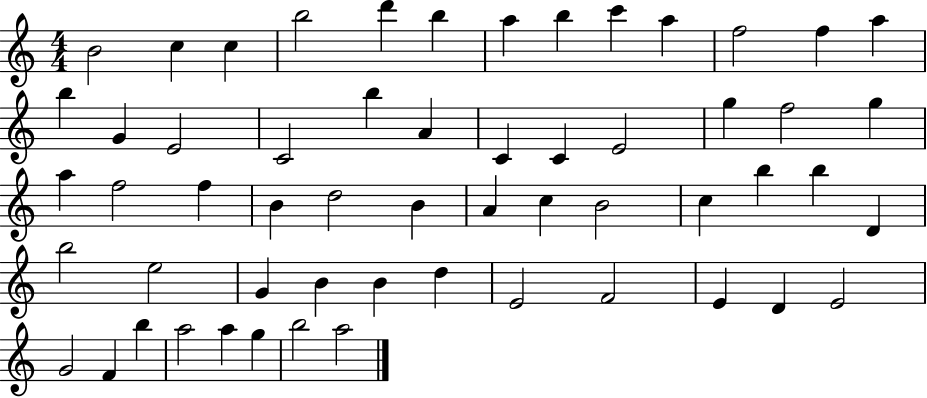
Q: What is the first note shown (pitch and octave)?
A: B4